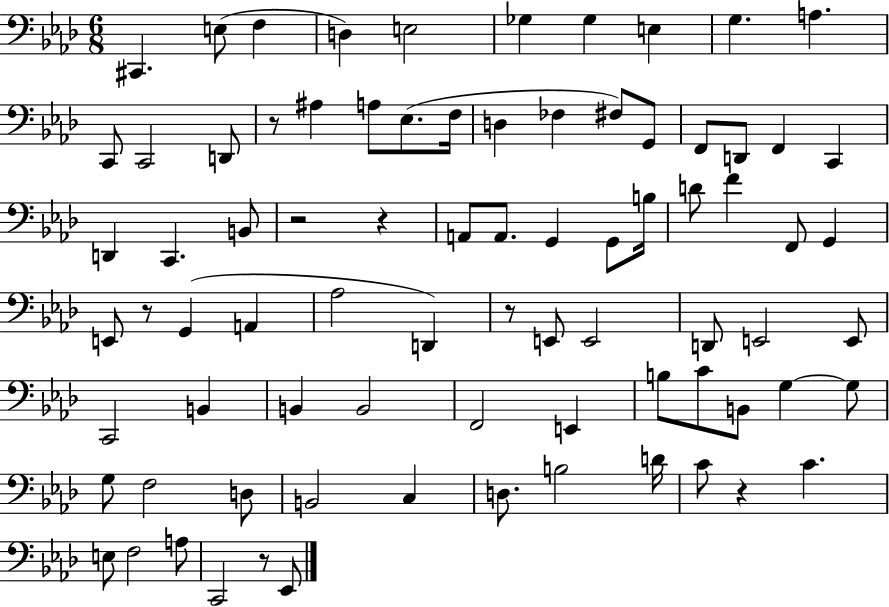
C#2/q. E3/e F3/q D3/q E3/h Gb3/q Gb3/q E3/q G3/q. A3/q. C2/e C2/h D2/e R/e A#3/q A3/e Eb3/e. F3/s D3/q Fb3/q F#3/e G2/e F2/e D2/e F2/q C2/q D2/q C2/q. B2/e R/h R/q A2/e A2/e. G2/q G2/e B3/s D4/e F4/q F2/e G2/q E2/e R/e G2/q A2/q Ab3/h D2/q R/e E2/e E2/h D2/e E2/h E2/e C2/h B2/q B2/q B2/h F2/h E2/q B3/e C4/e B2/e G3/q G3/e G3/e F3/h D3/e B2/h C3/q D3/e. B3/h D4/s C4/e R/q C4/q. E3/e F3/h A3/e C2/h R/e Eb2/e